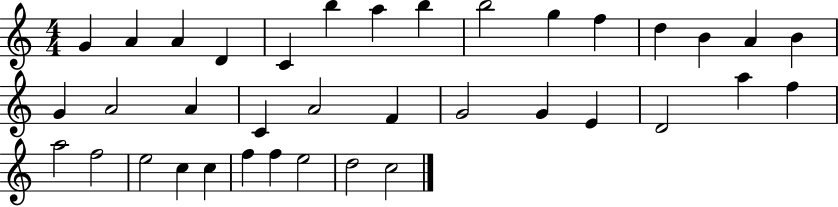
{
  \clef treble
  \numericTimeSignature
  \time 4/4
  \key c \major
  g'4 a'4 a'4 d'4 | c'4 b''4 a''4 b''4 | b''2 g''4 f''4 | d''4 b'4 a'4 b'4 | \break g'4 a'2 a'4 | c'4 a'2 f'4 | g'2 g'4 e'4 | d'2 a''4 f''4 | \break a''2 f''2 | e''2 c''4 c''4 | f''4 f''4 e''2 | d''2 c''2 | \break \bar "|."
}